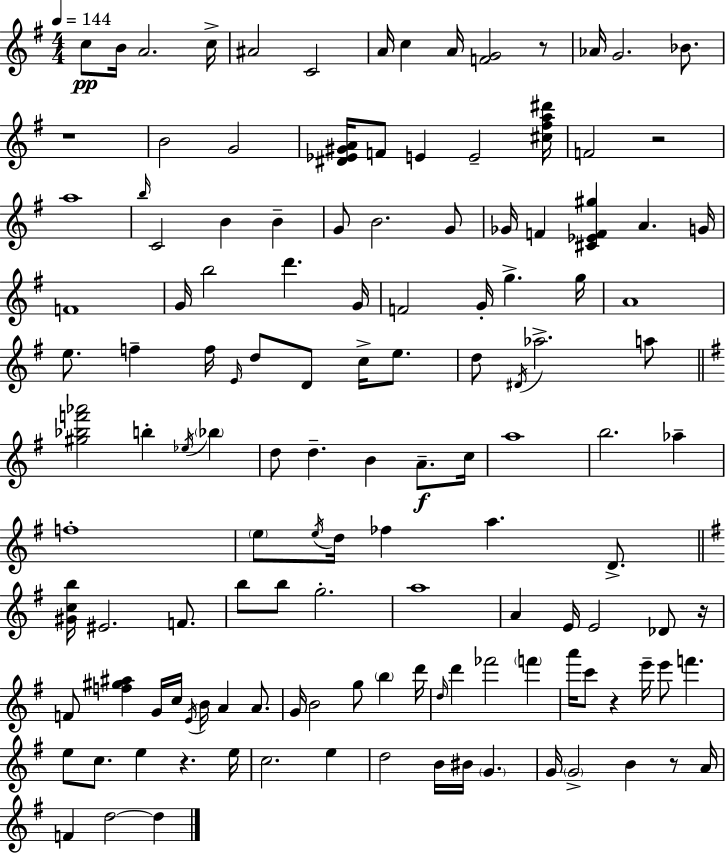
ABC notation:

X:1
T:
M:4/4
L:1/8
Q:1/4=144
K:G
!pp!c B/2 A6 !accent!c/2 | ^A4 C4 | A/2 c2 A/2 [=FG]4 z | _A/2 G6 _B3/2 |
z8 | B4 G4 | [^D_E^GA]/2 =F =E2 !tenuto!=E4 [^c^fa^d']/2 | =F4 z4 |
a8 | {b/2} C4 B2 !tenuto!B2 | G B6 G | _G/2 =F2 [^C_E=F^g]2 A3 =G/2 |
=F8 | G/2 b4 d'3 G/2 | =F4 .G/2 !accent!g3 g/2 | A8 |
e3/2 !tenuto!=f2 =f/2 {E/2} d D !accent!c/2 e3/2 | d {/^D/2} !accent!_a6 =a ||
K:G
[^g_b=f'_a']4 .=b2 {/_e/2} _b2 | d !tenuto!d3 B2 !f!!tenuto!A3/2 c/2 | a8 | b6 !tenuto!_a2 |
.=f8 | e {/e/2} d/2 _f2 a3 !accent!D3/2 ||
K:Em
[^Gcb]/2 ^E6 =F3/2 | b b .g6 | a8 | A2 E/2 E4 _D z/2 |
=F [=f^g^a]2 =G/2 c/2 {/E/2} B/2 =A2 =A3/2 | G/2 B4 g b2 d'/2 | {d/2} d'2 _f'4 =f'2 | a'/2 c' z2 !tenuto!e'/2 e' =f'3 |
e c3/2 e2 z3 e/2 | c6 e2 | d4 B/2 ^B/2 G3 | G/2 !accent!G4 B2 z A/2 |
=F2 d4- d2 |]